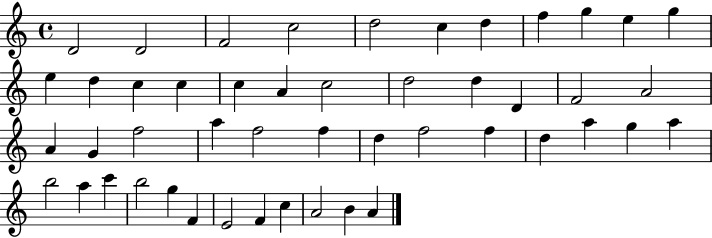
D4/h D4/h F4/h C5/h D5/h C5/q D5/q F5/q G5/q E5/q G5/q E5/q D5/q C5/q C5/q C5/q A4/q C5/h D5/h D5/q D4/q F4/h A4/h A4/q G4/q F5/h A5/q F5/h F5/q D5/q F5/h F5/q D5/q A5/q G5/q A5/q B5/h A5/q C6/q B5/h G5/q F4/q E4/h F4/q C5/q A4/h B4/q A4/q